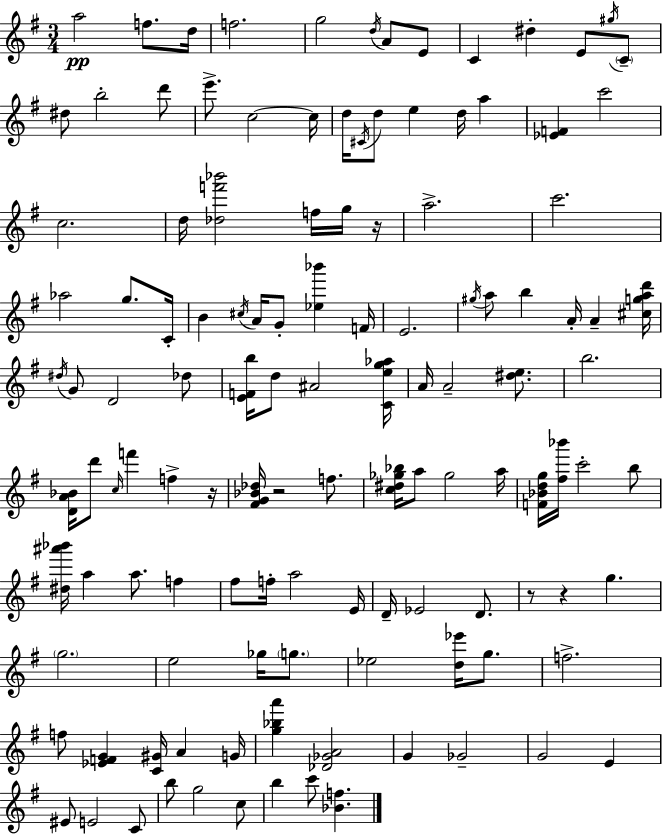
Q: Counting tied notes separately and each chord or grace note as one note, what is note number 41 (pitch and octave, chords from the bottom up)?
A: G4